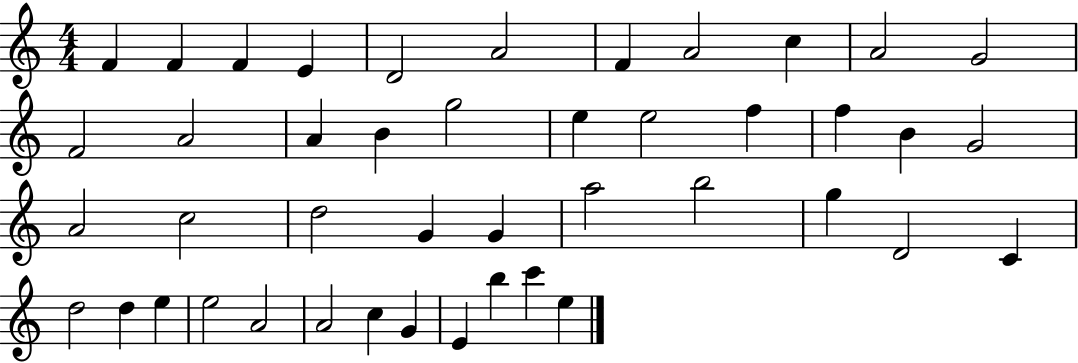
F4/q F4/q F4/q E4/q D4/h A4/h F4/q A4/h C5/q A4/h G4/h F4/h A4/h A4/q B4/q G5/h E5/q E5/h F5/q F5/q B4/q G4/h A4/h C5/h D5/h G4/q G4/q A5/h B5/h G5/q D4/h C4/q D5/h D5/q E5/q E5/h A4/h A4/h C5/q G4/q E4/q B5/q C6/q E5/q